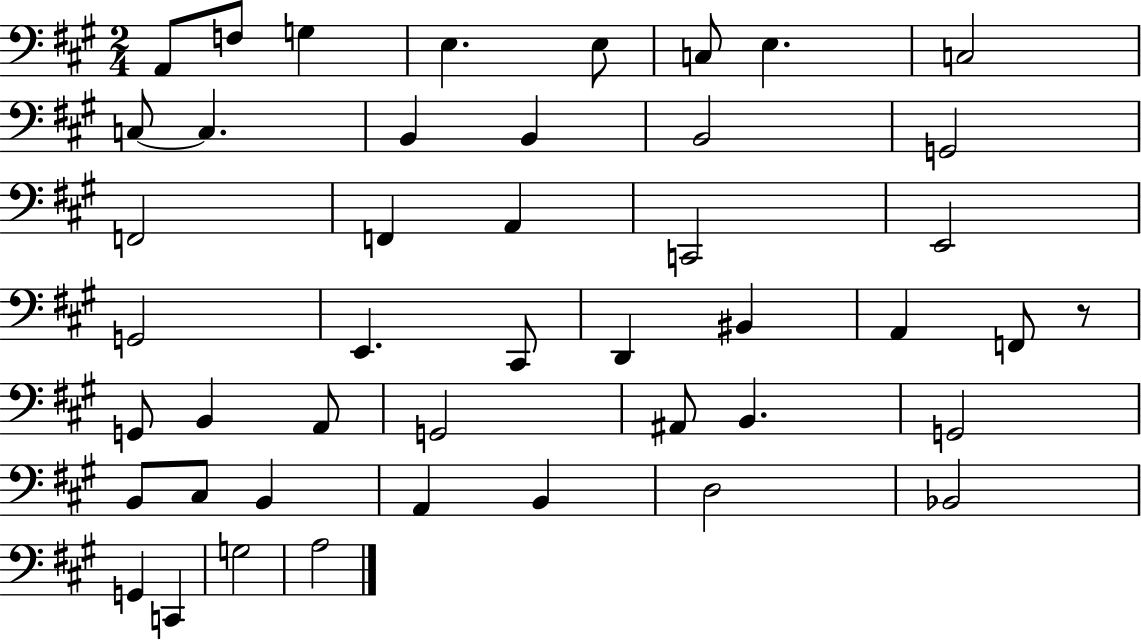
{
  \clef bass
  \numericTimeSignature
  \time 2/4
  \key a \major
  a,8 f8 g4 | e4. e8 | c8 e4. | c2 | \break c8~ c4. | b,4 b,4 | b,2 | g,2 | \break f,2 | f,4 a,4 | c,2 | e,2 | \break g,2 | e,4. cis,8 | d,4 bis,4 | a,4 f,8 r8 | \break g,8 b,4 a,8 | g,2 | ais,8 b,4. | g,2 | \break b,8 cis8 b,4 | a,4 b,4 | d2 | bes,2 | \break g,4 c,4 | g2 | a2 | \bar "|."
}